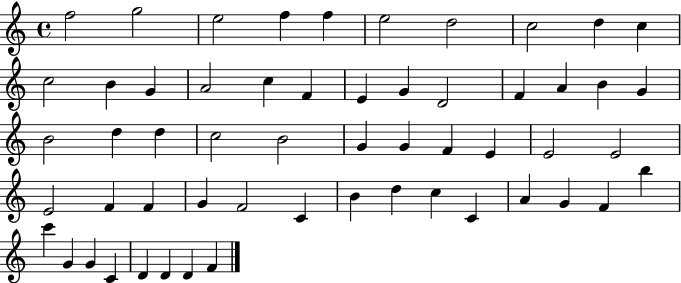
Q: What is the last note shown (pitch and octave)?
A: F4